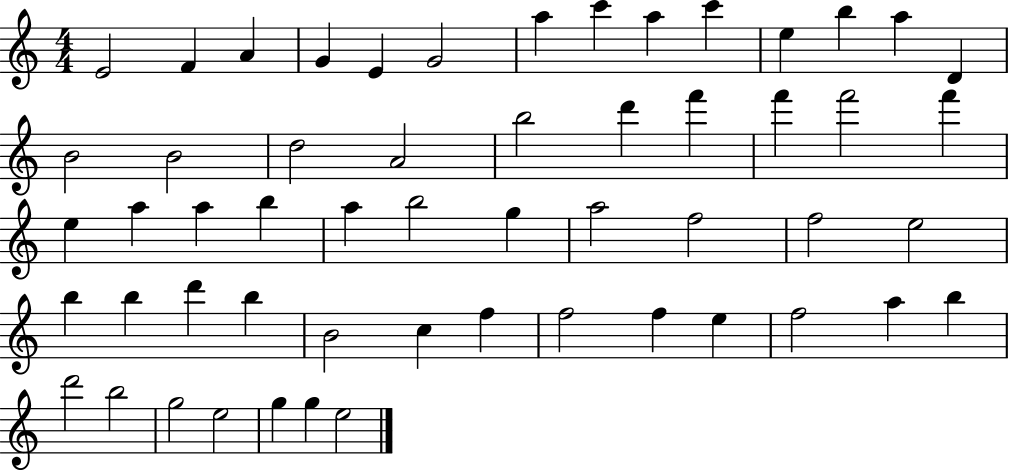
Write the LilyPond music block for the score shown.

{
  \clef treble
  \numericTimeSignature
  \time 4/4
  \key c \major
  e'2 f'4 a'4 | g'4 e'4 g'2 | a''4 c'''4 a''4 c'''4 | e''4 b''4 a''4 d'4 | \break b'2 b'2 | d''2 a'2 | b''2 d'''4 f'''4 | f'''4 f'''2 f'''4 | \break e''4 a''4 a''4 b''4 | a''4 b''2 g''4 | a''2 f''2 | f''2 e''2 | \break b''4 b''4 d'''4 b''4 | b'2 c''4 f''4 | f''2 f''4 e''4 | f''2 a''4 b''4 | \break d'''2 b''2 | g''2 e''2 | g''4 g''4 e''2 | \bar "|."
}